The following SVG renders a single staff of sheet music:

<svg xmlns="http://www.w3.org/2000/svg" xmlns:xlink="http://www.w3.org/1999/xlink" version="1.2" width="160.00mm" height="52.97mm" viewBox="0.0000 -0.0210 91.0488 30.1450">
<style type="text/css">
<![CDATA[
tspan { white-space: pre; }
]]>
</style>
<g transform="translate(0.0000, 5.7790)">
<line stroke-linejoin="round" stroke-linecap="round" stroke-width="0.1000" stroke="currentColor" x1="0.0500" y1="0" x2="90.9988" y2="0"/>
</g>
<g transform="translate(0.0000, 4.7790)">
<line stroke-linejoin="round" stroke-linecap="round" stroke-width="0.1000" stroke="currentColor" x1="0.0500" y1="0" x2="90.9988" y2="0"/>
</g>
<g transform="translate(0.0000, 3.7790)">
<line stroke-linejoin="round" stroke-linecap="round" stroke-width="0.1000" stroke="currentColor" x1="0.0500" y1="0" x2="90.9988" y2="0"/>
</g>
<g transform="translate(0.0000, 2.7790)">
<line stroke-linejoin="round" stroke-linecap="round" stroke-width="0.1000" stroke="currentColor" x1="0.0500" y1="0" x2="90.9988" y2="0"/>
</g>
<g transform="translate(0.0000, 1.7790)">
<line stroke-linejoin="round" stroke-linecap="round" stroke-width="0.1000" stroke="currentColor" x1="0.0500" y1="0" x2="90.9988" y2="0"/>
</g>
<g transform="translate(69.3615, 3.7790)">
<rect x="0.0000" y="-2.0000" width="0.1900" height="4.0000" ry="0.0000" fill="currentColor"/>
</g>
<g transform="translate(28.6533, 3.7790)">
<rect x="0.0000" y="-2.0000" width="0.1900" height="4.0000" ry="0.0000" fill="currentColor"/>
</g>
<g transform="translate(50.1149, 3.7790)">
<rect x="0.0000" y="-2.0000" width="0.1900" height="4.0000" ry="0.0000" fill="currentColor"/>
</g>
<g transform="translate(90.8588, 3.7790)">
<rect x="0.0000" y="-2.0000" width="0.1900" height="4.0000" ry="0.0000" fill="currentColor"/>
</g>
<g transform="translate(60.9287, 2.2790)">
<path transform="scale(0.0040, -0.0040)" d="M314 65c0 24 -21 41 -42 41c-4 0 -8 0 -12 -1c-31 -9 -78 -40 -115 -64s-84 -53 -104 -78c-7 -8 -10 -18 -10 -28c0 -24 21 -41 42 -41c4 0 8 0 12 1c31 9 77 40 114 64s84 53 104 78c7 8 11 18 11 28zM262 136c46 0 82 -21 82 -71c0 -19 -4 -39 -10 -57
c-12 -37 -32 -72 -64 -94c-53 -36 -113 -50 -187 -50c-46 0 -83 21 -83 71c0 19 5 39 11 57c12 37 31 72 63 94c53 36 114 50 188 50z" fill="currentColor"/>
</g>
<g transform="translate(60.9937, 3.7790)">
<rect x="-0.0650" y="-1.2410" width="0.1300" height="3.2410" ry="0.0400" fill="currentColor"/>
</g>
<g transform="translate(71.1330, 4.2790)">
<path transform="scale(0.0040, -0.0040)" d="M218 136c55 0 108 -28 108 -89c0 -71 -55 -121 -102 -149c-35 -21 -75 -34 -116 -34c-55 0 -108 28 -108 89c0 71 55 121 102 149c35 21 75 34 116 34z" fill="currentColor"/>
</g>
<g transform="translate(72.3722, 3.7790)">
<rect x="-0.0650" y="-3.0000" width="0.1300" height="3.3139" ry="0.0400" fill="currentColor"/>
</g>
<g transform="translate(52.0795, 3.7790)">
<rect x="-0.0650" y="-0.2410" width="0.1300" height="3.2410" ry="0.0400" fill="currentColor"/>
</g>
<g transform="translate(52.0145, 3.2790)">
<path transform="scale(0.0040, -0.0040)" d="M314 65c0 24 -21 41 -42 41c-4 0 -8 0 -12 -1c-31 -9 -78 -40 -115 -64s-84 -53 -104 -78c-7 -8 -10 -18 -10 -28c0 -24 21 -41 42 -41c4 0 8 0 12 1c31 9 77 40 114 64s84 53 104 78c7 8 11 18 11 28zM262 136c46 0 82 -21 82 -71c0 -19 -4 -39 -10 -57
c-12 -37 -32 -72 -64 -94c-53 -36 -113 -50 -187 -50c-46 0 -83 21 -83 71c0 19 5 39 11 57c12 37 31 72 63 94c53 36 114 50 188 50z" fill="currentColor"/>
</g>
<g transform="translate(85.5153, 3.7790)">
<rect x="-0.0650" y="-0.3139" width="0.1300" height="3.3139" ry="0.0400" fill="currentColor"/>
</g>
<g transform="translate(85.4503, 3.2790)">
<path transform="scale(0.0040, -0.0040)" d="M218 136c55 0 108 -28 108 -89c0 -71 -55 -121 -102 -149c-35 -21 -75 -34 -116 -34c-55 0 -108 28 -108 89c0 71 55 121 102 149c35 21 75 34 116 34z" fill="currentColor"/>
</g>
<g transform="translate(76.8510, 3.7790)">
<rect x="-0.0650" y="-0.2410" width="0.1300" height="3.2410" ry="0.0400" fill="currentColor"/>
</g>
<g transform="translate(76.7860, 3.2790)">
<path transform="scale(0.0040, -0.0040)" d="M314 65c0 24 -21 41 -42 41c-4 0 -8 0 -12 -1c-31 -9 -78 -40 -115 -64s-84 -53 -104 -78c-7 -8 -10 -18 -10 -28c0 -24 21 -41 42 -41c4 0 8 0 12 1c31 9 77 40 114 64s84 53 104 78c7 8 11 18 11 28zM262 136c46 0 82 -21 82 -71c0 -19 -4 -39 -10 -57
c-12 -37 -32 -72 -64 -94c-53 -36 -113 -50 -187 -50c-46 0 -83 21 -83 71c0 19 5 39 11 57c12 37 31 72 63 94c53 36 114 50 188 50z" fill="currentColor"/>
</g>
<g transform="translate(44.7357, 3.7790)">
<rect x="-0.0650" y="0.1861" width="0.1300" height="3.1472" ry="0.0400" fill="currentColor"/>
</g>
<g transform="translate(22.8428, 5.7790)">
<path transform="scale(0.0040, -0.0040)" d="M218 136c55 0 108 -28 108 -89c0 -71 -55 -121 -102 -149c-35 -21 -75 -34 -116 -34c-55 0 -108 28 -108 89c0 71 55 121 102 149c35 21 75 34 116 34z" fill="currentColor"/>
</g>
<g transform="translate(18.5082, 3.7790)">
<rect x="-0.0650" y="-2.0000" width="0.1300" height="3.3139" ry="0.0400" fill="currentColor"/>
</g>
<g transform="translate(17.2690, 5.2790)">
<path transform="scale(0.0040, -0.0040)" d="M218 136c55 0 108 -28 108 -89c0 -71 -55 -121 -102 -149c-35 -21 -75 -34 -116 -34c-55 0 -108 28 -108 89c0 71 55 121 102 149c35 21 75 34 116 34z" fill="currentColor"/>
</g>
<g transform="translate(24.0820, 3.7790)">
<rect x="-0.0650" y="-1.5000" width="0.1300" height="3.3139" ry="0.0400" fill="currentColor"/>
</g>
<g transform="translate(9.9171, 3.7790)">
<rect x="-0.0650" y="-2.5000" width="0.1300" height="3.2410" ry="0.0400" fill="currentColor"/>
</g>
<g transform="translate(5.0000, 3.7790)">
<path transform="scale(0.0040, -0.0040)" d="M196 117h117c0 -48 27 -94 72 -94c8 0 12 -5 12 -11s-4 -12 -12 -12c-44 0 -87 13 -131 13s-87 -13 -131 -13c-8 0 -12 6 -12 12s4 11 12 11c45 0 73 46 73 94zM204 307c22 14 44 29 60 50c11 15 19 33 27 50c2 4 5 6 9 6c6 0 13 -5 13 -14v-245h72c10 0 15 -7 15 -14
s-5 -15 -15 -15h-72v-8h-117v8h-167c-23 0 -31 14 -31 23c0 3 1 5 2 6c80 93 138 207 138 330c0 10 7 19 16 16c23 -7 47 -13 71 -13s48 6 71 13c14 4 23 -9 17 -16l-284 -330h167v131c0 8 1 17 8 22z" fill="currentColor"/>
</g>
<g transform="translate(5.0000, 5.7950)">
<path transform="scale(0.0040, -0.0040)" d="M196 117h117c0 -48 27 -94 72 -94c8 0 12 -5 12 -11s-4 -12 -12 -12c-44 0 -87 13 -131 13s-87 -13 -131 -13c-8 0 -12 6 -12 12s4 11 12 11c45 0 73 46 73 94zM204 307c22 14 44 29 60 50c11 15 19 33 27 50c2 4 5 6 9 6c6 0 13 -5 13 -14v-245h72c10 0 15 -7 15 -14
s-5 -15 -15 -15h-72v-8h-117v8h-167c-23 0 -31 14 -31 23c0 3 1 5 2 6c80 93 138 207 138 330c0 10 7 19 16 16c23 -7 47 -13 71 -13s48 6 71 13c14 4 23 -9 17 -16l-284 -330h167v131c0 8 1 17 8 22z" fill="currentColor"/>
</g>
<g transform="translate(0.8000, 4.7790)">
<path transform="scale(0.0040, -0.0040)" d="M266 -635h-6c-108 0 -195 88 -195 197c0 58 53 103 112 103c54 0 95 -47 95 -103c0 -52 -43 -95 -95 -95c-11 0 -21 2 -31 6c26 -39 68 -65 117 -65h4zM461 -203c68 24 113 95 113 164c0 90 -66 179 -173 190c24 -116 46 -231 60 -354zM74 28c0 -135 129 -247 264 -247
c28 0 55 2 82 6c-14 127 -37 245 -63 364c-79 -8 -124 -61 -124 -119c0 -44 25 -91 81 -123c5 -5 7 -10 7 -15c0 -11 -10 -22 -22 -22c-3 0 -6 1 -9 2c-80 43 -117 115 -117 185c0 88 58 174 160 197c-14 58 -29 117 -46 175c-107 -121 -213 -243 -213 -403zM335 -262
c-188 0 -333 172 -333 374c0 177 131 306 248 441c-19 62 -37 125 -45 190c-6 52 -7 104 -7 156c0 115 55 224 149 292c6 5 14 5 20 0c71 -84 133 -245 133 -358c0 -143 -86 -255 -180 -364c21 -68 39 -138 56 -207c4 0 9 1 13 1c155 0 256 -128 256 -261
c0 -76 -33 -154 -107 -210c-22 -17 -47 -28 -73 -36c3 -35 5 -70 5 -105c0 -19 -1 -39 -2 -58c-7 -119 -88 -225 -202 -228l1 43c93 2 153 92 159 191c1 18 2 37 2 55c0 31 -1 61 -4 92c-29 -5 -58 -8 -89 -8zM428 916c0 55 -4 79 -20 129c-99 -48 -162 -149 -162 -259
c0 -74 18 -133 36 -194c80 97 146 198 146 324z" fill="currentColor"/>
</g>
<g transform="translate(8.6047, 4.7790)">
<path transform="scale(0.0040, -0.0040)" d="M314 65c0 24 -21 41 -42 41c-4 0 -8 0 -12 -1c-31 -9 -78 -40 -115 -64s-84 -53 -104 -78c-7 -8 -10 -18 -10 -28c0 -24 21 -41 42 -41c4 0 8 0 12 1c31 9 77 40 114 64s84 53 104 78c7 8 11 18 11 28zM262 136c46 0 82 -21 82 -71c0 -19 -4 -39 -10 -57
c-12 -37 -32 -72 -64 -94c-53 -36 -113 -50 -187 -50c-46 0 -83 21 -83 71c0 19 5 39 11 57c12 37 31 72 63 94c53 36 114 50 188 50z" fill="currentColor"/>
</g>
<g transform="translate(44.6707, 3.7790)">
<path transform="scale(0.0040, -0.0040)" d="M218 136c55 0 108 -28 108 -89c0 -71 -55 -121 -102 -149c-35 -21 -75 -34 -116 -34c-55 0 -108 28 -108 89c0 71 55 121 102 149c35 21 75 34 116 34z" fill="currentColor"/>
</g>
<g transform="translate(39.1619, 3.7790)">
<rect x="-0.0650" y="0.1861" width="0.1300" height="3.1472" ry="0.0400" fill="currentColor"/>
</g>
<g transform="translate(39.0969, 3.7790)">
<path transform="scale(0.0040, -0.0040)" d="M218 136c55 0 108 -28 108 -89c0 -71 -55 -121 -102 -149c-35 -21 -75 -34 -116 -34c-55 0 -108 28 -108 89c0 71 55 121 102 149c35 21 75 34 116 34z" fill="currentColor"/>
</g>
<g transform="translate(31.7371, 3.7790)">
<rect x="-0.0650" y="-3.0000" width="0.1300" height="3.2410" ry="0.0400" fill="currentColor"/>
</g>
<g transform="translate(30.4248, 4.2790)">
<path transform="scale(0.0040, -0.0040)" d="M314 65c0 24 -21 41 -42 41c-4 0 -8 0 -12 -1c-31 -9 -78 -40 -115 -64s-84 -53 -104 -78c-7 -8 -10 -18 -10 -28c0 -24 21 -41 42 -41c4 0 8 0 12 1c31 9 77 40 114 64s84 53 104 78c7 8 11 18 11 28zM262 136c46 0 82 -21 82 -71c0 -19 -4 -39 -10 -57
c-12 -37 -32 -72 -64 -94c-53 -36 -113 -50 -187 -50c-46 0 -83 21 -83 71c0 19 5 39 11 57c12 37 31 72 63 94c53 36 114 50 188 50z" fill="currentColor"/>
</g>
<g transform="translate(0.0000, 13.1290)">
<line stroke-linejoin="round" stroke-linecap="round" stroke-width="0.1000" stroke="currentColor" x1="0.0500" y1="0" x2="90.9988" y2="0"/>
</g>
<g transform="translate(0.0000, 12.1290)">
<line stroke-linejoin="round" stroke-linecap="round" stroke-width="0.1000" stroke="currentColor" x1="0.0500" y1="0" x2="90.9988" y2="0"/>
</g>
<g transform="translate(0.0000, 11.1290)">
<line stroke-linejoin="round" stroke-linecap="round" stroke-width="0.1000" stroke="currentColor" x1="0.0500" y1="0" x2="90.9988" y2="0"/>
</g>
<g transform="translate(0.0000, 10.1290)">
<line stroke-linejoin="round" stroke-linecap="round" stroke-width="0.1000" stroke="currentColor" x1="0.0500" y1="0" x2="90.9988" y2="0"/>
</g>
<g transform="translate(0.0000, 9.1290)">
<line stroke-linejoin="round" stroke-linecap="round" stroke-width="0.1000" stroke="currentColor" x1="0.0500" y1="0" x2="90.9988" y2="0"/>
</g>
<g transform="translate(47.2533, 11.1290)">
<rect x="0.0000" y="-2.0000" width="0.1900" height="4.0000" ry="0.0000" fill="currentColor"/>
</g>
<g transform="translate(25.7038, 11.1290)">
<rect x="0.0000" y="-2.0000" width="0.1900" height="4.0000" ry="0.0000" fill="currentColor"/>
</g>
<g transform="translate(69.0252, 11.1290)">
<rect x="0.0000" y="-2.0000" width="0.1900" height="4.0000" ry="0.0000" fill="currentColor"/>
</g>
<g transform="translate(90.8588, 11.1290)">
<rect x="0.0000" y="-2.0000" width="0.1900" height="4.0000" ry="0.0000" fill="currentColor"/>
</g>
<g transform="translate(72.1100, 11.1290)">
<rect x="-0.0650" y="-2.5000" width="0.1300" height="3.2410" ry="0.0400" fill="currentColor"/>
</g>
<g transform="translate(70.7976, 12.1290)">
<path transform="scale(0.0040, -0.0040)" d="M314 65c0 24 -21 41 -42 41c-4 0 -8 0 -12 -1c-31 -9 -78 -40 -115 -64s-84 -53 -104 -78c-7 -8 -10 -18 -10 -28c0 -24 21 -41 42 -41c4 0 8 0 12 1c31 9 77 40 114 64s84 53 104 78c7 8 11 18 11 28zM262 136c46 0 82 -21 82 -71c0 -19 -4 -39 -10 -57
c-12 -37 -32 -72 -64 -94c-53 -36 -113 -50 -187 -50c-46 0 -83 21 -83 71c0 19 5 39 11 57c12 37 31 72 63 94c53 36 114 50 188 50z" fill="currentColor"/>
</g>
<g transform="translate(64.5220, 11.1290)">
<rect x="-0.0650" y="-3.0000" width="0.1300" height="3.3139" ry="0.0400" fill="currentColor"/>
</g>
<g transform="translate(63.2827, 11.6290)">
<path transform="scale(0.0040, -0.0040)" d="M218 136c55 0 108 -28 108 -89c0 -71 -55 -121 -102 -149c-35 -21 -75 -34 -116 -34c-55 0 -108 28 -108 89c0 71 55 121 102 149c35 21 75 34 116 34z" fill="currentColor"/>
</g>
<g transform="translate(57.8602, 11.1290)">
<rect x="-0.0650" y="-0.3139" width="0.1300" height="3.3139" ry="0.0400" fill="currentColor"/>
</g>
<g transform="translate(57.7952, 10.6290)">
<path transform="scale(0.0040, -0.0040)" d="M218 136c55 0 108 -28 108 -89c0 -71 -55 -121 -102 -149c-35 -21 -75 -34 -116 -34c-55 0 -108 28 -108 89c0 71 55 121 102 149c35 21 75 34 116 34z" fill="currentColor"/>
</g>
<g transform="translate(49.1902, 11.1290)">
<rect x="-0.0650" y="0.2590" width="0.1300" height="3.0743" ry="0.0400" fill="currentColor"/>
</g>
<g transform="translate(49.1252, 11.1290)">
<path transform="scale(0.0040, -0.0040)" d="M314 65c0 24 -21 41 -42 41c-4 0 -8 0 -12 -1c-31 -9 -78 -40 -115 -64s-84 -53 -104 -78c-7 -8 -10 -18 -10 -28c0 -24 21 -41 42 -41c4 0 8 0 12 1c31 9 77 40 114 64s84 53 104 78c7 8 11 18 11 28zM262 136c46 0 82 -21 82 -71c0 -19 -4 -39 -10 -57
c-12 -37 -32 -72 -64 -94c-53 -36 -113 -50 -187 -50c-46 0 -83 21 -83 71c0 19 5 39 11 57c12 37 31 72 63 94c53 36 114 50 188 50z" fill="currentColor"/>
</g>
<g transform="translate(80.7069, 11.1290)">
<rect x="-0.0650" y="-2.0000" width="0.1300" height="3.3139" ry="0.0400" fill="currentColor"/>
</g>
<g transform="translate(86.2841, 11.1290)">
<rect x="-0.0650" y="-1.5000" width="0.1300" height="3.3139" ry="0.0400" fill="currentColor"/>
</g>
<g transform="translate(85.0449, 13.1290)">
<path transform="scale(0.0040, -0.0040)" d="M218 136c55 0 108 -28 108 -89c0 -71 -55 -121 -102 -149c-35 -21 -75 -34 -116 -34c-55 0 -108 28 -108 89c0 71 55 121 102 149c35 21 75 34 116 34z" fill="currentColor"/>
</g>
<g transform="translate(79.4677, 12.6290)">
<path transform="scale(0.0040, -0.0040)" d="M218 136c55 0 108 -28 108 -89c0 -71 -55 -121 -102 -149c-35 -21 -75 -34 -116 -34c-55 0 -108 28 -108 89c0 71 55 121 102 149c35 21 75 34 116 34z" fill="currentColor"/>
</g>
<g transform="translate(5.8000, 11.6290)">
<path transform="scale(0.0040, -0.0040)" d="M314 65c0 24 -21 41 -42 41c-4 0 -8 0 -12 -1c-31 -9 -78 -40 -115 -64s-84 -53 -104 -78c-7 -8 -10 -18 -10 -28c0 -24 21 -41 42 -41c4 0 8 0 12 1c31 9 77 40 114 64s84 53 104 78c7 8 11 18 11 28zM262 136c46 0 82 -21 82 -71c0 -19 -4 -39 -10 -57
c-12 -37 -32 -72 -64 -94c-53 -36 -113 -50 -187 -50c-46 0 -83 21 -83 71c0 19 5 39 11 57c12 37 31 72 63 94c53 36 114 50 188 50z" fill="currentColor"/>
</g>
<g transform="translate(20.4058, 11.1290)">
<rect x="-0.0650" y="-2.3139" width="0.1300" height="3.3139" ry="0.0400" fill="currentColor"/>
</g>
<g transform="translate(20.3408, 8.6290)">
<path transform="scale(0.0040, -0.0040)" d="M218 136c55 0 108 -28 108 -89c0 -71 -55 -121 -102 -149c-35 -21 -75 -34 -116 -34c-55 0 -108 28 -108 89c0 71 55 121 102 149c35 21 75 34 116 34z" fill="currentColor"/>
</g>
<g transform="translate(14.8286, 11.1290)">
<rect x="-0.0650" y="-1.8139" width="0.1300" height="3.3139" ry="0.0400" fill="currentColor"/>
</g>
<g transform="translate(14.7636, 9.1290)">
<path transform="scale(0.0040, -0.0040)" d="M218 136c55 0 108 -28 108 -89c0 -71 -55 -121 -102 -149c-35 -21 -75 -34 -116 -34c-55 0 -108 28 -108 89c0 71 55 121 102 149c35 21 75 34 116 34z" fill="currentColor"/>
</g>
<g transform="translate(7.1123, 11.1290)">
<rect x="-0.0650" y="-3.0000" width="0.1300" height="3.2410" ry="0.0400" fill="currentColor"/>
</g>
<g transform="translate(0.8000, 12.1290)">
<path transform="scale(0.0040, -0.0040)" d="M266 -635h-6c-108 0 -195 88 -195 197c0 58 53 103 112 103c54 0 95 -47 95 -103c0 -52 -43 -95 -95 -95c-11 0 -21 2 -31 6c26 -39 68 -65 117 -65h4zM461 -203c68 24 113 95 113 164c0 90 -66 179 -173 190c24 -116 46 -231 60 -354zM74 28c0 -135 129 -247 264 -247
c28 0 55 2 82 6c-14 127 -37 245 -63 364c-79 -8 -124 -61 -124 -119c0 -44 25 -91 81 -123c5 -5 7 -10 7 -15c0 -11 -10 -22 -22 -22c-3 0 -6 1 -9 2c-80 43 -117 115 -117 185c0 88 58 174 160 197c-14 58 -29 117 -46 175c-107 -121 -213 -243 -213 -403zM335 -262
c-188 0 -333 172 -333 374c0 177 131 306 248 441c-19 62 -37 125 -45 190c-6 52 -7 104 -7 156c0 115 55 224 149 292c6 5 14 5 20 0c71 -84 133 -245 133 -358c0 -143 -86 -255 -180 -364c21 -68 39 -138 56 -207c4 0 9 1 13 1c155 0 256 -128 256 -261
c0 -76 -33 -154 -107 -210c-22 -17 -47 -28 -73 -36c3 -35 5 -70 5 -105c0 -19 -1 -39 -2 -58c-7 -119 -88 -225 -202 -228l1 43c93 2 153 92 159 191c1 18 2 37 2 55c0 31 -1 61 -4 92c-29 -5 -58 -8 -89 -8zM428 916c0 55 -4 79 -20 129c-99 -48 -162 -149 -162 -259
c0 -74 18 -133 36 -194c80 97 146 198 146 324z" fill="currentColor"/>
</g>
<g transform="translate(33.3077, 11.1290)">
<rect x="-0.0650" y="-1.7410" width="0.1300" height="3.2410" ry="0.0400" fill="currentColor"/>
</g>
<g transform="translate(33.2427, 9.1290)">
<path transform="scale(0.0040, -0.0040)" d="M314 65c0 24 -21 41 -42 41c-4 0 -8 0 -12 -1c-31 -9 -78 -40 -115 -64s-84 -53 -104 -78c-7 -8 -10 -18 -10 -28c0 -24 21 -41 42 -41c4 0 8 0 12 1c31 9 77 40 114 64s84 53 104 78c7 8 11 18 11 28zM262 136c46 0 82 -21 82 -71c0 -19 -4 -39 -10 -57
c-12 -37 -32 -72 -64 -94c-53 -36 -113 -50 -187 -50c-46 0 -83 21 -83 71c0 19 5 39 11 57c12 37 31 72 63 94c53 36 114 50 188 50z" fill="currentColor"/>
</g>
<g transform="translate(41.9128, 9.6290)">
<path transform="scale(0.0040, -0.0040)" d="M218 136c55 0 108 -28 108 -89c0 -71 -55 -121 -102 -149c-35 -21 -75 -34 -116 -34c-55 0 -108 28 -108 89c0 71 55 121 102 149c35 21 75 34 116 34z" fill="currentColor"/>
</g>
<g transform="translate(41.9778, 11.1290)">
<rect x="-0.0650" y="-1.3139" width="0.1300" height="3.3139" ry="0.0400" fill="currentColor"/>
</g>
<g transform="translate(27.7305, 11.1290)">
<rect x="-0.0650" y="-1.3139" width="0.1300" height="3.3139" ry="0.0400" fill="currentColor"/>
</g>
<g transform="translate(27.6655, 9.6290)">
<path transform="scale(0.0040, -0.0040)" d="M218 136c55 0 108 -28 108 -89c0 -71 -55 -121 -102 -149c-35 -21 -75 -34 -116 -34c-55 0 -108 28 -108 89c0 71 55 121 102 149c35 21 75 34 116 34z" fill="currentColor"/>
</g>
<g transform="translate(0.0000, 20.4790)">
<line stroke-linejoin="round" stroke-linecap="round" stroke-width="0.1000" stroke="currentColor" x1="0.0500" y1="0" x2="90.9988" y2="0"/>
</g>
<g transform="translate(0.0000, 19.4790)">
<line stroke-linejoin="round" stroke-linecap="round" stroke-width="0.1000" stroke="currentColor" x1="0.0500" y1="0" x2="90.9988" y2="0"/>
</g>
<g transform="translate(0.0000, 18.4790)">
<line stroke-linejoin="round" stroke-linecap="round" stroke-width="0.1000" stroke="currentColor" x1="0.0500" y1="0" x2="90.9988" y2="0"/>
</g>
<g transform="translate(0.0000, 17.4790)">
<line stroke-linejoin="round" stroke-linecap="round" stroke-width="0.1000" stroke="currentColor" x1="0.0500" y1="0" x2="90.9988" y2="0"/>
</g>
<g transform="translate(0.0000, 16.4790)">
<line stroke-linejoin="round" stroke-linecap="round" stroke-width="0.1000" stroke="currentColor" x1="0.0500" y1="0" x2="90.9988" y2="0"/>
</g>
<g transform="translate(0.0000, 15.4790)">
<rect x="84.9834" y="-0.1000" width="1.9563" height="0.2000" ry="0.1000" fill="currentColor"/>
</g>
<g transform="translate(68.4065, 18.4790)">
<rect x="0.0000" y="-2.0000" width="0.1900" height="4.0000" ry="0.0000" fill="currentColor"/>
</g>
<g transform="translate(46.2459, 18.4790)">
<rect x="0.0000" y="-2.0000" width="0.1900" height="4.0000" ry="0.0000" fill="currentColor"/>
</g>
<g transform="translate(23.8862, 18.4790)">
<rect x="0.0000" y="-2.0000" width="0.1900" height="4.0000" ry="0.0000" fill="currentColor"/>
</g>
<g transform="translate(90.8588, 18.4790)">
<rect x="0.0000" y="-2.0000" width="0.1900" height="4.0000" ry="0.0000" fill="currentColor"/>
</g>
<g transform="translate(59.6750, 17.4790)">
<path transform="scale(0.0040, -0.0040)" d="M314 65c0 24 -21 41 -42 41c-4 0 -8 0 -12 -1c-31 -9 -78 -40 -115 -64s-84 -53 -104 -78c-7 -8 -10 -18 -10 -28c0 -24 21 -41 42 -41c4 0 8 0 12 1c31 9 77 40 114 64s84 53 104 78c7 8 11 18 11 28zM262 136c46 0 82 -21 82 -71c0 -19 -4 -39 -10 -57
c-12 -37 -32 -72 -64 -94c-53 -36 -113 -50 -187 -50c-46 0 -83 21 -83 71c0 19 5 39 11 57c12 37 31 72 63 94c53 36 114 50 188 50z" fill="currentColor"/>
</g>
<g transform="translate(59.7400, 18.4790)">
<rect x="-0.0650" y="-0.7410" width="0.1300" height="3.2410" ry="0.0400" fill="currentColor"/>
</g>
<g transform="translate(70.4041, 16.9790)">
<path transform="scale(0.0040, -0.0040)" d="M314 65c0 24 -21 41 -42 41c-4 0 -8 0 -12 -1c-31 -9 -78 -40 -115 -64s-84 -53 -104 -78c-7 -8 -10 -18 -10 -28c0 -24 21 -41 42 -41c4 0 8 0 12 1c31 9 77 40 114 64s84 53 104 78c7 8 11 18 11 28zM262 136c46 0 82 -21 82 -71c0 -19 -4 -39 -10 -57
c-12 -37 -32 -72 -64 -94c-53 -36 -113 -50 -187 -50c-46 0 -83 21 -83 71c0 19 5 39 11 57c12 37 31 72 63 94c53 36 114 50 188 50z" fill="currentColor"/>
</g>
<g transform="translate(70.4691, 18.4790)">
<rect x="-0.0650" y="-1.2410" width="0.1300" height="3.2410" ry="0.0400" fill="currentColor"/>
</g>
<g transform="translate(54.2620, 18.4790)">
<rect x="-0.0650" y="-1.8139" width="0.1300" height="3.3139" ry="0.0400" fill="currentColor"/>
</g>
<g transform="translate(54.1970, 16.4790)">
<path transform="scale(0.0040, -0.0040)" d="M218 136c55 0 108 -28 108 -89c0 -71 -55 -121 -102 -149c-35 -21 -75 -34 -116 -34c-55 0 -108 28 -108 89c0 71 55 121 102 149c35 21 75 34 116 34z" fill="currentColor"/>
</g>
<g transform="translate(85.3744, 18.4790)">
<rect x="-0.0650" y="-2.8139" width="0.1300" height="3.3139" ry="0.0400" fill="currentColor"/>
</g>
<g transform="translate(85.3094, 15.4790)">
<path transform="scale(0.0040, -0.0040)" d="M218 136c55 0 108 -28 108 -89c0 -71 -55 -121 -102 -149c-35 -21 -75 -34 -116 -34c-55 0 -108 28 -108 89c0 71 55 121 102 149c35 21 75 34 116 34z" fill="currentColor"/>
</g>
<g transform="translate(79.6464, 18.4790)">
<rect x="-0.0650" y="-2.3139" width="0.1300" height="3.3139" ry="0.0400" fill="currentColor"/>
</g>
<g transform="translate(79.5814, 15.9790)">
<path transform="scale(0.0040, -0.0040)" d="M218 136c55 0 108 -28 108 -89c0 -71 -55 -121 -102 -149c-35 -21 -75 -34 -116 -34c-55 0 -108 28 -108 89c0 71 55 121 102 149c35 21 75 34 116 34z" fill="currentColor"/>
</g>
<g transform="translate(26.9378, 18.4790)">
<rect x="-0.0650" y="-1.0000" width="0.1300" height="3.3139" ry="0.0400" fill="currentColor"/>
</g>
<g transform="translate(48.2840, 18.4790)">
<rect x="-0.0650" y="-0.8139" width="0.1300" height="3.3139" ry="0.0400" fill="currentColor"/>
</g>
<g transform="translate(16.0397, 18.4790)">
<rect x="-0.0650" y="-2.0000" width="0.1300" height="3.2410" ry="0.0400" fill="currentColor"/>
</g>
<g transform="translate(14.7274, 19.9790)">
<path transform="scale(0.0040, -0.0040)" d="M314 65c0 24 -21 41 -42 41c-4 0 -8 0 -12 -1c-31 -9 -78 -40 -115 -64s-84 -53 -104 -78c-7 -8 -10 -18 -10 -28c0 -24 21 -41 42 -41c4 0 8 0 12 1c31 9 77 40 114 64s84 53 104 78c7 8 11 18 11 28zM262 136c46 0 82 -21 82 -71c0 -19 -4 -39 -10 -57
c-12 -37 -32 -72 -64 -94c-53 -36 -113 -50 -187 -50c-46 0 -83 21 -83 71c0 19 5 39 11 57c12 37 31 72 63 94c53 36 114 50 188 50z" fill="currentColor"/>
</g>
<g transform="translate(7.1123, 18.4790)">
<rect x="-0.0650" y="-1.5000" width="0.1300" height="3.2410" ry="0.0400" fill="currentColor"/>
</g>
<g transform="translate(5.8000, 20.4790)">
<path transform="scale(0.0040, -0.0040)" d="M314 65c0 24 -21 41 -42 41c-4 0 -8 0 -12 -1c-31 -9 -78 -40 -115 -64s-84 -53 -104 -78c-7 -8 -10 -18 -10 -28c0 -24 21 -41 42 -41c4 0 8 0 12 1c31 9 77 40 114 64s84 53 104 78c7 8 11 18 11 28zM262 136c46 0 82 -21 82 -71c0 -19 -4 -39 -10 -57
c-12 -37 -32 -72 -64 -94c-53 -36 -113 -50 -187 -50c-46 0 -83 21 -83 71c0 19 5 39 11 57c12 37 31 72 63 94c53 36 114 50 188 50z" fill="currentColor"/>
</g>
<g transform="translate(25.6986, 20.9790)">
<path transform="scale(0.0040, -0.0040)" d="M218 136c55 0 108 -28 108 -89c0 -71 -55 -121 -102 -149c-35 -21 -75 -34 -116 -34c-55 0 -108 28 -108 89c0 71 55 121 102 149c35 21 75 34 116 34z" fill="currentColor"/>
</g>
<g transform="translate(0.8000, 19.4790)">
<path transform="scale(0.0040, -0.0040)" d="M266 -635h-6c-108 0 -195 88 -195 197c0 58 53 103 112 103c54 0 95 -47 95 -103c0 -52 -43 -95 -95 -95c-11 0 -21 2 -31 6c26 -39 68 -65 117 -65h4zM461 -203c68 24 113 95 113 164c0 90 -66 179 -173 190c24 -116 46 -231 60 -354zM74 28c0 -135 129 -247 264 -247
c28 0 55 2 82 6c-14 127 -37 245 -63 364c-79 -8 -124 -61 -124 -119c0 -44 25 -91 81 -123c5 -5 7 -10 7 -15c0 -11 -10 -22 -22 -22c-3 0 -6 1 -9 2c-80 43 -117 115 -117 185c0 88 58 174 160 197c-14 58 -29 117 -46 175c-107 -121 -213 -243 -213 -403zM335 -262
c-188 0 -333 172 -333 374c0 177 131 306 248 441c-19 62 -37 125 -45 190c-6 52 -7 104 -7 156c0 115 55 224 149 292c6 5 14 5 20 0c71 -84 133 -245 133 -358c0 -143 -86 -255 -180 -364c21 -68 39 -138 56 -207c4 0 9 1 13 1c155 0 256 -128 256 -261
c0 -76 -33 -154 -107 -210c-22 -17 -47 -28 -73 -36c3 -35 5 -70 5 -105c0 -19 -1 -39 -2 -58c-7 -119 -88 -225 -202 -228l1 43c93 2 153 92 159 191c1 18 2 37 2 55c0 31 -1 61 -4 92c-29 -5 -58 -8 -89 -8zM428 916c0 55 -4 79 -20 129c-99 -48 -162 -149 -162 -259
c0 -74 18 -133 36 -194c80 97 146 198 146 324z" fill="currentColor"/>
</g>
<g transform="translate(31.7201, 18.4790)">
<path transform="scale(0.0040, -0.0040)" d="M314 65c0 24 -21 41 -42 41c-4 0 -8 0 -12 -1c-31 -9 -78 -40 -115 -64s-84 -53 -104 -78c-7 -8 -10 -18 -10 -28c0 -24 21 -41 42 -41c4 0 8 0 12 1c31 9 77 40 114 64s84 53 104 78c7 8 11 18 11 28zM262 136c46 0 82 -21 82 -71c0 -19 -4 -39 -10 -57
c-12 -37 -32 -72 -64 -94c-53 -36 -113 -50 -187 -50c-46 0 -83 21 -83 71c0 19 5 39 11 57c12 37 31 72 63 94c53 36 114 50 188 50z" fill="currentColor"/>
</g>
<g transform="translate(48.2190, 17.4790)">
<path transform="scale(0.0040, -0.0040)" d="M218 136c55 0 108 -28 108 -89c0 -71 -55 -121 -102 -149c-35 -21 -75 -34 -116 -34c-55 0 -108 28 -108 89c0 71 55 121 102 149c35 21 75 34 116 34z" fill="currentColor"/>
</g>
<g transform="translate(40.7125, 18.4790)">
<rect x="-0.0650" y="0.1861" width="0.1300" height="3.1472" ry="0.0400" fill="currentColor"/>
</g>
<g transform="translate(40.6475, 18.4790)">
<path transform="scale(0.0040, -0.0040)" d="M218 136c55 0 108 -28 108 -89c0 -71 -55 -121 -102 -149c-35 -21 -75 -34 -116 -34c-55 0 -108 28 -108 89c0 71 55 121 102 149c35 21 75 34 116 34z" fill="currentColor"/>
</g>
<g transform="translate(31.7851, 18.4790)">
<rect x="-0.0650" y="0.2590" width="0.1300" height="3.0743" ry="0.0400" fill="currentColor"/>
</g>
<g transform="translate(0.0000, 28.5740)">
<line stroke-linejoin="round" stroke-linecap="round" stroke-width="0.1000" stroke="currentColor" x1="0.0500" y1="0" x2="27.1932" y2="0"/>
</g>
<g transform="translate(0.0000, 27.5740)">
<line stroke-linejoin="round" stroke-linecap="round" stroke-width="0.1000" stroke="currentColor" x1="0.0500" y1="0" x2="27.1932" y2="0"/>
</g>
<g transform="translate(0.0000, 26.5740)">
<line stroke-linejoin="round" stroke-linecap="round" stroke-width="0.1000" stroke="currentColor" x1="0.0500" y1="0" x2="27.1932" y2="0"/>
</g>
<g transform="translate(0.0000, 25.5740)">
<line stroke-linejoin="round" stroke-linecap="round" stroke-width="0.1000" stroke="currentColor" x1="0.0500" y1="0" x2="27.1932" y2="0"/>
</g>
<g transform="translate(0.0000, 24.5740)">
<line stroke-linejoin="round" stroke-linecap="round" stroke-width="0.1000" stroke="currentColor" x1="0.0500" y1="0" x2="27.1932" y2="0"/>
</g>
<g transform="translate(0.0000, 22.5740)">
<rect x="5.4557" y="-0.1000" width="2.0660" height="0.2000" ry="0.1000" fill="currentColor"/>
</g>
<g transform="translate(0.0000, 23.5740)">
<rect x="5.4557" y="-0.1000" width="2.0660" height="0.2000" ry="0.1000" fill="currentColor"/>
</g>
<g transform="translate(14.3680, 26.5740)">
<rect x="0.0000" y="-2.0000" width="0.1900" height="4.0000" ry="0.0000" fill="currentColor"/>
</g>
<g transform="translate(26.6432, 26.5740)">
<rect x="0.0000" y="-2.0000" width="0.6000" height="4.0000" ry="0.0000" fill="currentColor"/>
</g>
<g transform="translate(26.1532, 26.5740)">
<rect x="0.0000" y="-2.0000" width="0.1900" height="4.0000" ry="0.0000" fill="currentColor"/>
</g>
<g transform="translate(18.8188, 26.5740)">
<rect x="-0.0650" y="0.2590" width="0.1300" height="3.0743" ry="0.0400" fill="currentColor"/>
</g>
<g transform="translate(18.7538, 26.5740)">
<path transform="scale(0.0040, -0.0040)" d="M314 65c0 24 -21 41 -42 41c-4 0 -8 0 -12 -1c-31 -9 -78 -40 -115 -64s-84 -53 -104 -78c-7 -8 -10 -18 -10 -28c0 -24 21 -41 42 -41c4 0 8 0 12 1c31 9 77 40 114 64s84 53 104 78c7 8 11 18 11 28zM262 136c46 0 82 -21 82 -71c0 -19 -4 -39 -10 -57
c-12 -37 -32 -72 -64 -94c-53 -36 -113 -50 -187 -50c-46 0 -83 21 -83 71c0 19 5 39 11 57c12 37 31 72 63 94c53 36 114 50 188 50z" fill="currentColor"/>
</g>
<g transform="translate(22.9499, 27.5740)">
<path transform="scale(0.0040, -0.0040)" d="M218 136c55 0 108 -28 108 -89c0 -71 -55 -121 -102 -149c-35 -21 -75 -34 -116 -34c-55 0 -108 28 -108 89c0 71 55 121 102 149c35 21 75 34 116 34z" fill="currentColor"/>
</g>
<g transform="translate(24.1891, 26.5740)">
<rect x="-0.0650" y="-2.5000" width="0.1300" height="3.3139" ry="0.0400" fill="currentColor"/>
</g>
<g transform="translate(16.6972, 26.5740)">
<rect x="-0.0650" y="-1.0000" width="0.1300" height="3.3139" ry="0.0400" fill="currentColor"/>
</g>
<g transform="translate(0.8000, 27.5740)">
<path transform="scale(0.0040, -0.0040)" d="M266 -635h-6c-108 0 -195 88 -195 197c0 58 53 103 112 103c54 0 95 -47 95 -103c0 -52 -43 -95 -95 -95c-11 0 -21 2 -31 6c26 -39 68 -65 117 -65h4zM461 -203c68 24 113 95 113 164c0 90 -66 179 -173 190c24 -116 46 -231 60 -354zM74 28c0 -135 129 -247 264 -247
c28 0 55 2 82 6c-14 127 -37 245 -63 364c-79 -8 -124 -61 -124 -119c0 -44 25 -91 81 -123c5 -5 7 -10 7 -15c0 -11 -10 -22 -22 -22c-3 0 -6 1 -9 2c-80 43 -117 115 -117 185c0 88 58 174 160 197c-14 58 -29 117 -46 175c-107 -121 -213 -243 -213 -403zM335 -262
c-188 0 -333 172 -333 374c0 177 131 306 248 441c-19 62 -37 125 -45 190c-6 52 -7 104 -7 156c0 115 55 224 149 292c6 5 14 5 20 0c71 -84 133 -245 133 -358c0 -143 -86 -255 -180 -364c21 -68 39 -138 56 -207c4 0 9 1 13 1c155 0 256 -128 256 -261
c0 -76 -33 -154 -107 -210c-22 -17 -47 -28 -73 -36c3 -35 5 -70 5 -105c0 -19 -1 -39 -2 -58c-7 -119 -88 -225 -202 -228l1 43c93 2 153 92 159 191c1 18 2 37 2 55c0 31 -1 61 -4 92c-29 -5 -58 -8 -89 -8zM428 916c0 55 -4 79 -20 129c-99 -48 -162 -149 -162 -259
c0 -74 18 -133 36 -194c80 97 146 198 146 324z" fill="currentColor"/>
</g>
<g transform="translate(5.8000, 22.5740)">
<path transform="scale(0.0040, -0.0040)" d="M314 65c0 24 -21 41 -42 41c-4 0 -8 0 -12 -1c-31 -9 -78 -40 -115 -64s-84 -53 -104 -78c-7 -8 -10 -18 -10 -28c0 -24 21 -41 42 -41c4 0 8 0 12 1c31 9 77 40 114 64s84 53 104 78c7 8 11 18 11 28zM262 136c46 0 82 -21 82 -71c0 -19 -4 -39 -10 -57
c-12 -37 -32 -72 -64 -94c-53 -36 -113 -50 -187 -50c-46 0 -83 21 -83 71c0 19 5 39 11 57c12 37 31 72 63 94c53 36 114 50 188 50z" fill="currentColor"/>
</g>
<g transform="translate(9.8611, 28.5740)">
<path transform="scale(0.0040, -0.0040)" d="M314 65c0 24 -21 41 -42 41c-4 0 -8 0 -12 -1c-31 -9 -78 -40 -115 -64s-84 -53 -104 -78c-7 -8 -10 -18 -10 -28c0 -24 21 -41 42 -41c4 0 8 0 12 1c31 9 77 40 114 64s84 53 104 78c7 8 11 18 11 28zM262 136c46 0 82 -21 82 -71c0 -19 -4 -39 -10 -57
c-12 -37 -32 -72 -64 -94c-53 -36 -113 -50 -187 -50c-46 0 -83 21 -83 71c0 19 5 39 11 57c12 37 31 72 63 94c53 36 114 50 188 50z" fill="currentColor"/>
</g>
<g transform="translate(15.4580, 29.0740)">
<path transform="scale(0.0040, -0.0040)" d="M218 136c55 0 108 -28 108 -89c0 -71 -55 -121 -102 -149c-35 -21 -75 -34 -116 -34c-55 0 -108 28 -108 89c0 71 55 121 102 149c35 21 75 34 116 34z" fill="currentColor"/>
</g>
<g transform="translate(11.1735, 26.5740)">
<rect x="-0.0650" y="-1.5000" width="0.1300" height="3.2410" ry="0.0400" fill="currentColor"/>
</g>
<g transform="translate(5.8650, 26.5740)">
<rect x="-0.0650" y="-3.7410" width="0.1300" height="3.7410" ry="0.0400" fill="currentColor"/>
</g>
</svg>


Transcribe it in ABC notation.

X:1
T:
M:4/4
L:1/8
K:C
G4 F2 E2 | A4 B2 B2 | c4 e4 | A2 c4 c2 |
A4 f2 g2 | e2 f4 e2 | B4 c2 A2 | G4 F2 E2 |
E4 F4 | D2 B4 B2 | d2 f2 d4 | e4 g2 a2 |
c'4 E4 | D2 B4 G2 |]